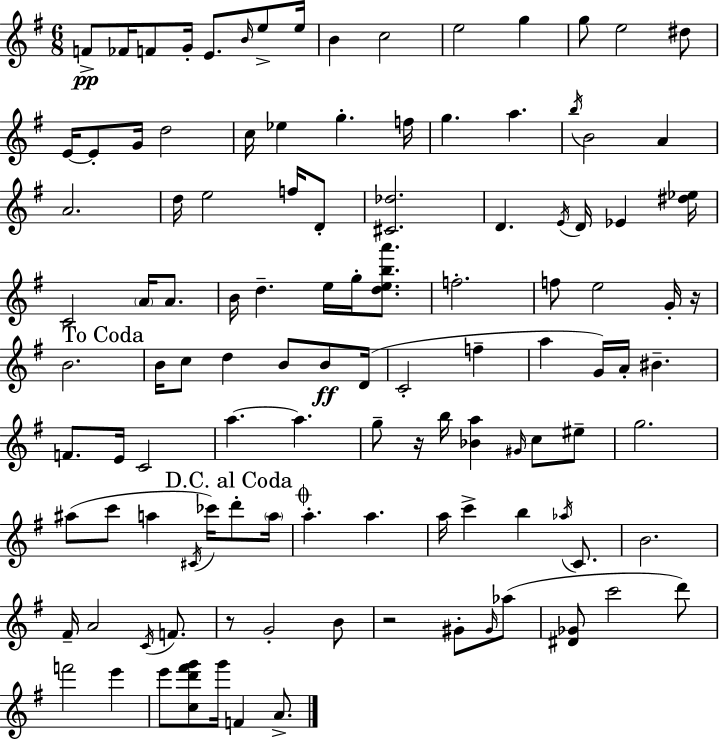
F4/e Fb4/s F4/e G4/s E4/e. {B4/s} E5/e E5/s B4/q C5/h E5/h G5/q G5/e E5/h D#5/e E4/s E4/e G4/s D5/h C5/s Eb5/q G5/q. F5/s G5/q. A5/q. {B5/s} B4/h A4/q A4/h. D5/s E5/h F5/s D4/e [C#4,Db5]/h. D4/q. {E4/s} D4/s Eb4/q [D#5,Eb5]/s C4/h A4/s A4/e. B4/s D5/q. E5/s G5/s [D5,E5,B5,A6]/e. F5/h. F5/e E5/h G4/s R/s B4/h. B4/s C5/e D5/q B4/e B4/e D4/s C4/h F5/q A5/q G4/s A4/s B#4/q. F4/e. E4/s C4/h A5/q. A5/q. G5/e R/s B5/s [Bb4,A5]/q {G#4/s} C5/e E#5/e G5/h. A#5/e C6/e A5/q {C#4/s} Cb6/s D6/e A5/s A5/q. A5/q. A5/s C6/q B5/q {Ab5/s} C4/e. B4/h. F#4/s A4/h {C4/s} F4/e. R/e G4/h B4/e R/h G#4/e {G#4/s} Ab5/e [D#4,Gb4]/e C6/h D6/e F6/h E6/q E6/e [C5,D6,F#6,G6]/e G6/s F4/q A4/e.